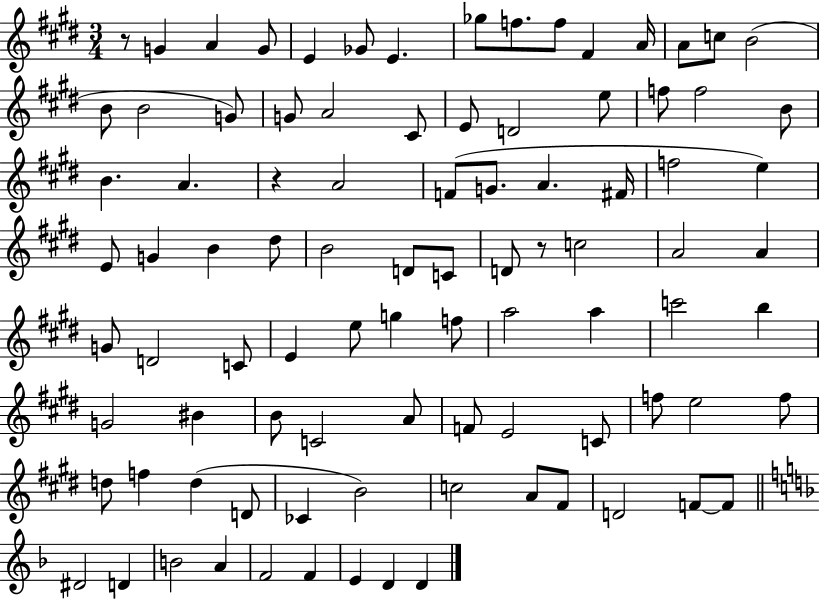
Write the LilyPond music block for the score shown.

{
  \clef treble
  \numericTimeSignature
  \time 3/4
  \key e \major
  r8 g'4 a'4 g'8 | e'4 ges'8 e'4. | ges''8 f''8. f''8 fis'4 a'16 | a'8 c''8 b'2( | \break b'8 b'2 g'8) | g'8 a'2 cis'8 | e'8 d'2 e''8 | f''8 f''2 b'8 | \break b'4. a'4. | r4 a'2 | f'8( g'8. a'4. fis'16 | f''2 e''4) | \break e'8 g'4 b'4 dis''8 | b'2 d'8 c'8 | d'8 r8 c''2 | a'2 a'4 | \break g'8 d'2 c'8 | e'4 e''8 g''4 f''8 | a''2 a''4 | c'''2 b''4 | \break g'2 bis'4 | b'8 c'2 a'8 | f'8 e'2 c'8 | f''8 e''2 f''8 | \break d''8 f''4 d''4( d'8 | ces'4 b'2) | c''2 a'8 fis'8 | d'2 f'8~ f'8 | \break \bar "||" \break \key f \major dis'2 d'4 | b'2 a'4 | f'2 f'4 | e'4 d'4 d'4 | \break \bar "|."
}